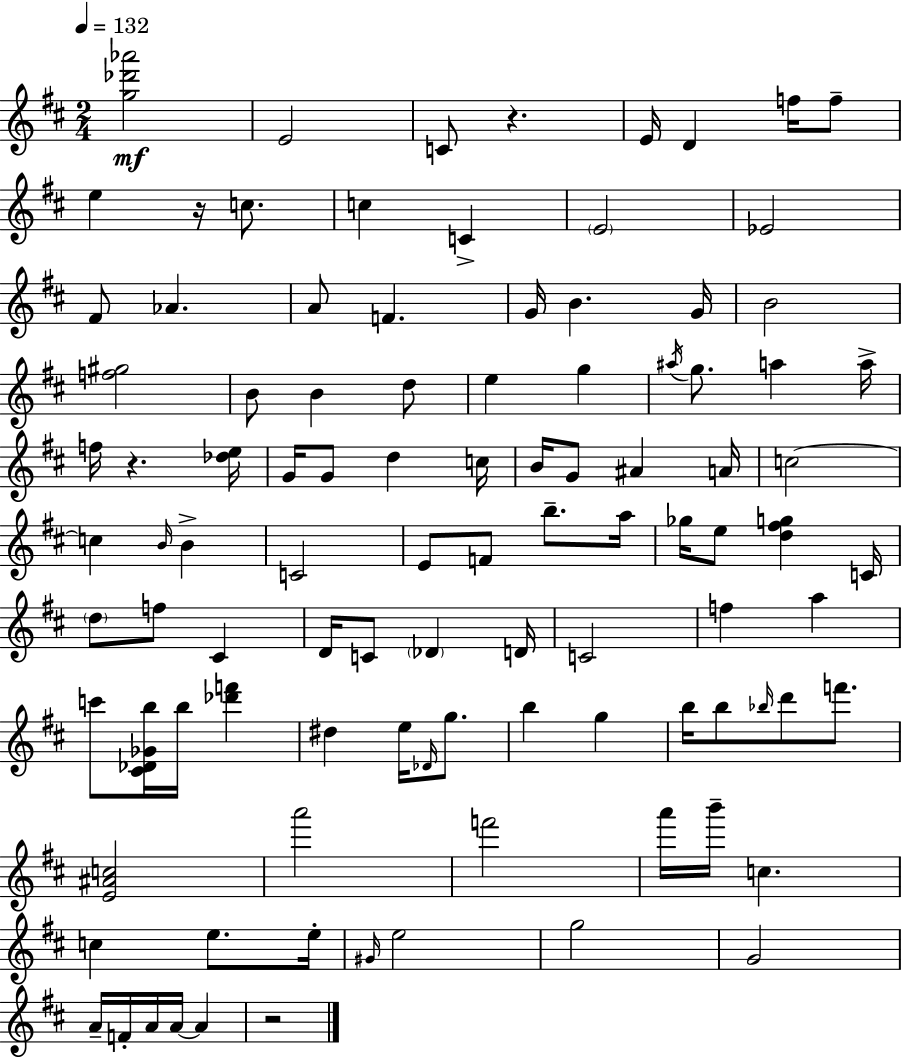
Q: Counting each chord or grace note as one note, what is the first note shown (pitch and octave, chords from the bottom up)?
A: [G5,Db6,Ab6]